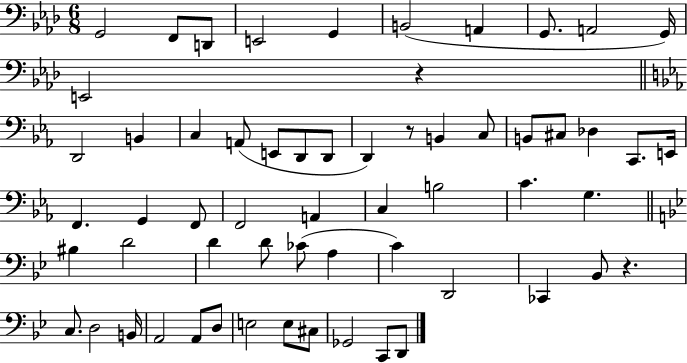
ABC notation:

X:1
T:
M:6/8
L:1/8
K:Ab clef=bass
G,,4 F,, =D,, | =E,,4 G,,2 | (=B,,4 =A,,2 | G,,3/2 =A,,4 G,,/2) |
=E,,4 z2 ||
K:Eb clef=bass
D,,4 =B,,2 | C,2 (=A,, =E,, D,, D,, | D,,2) z =B,,2 C, | =B,, ^C, _D,2 =C,,3/2 =E,,/2 |
F,,3 G,,2 F,, | F,,4 =A,,2 | C,2 =B,4 | C3 G,3 ||
K:Bb clef=bass
^B,2 D4 | D2 D (_C A,2 | C2) D,,4 | _C,,2 B,, z3 |
C,3/2 D,4 =B,,/2 | A,,4 A,, D, | =E,4 =E, ^C, | _G,,4 C,, D,, |]